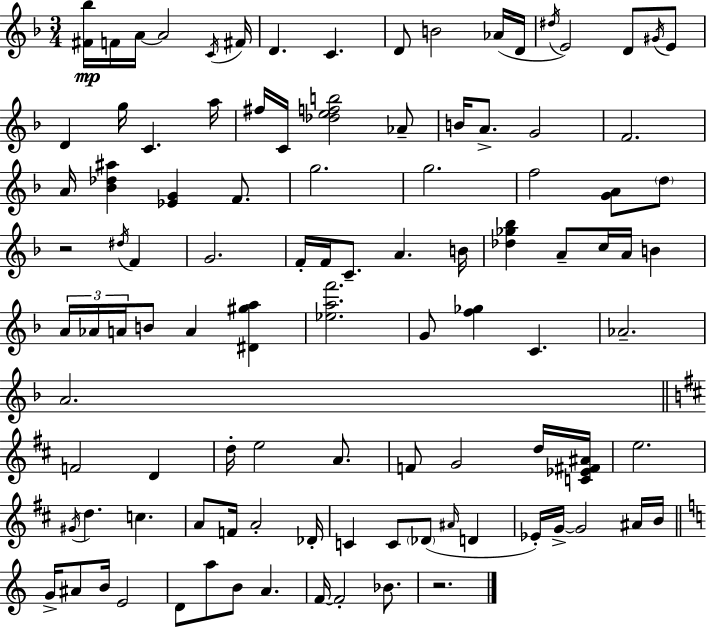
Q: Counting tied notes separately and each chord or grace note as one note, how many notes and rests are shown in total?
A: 103